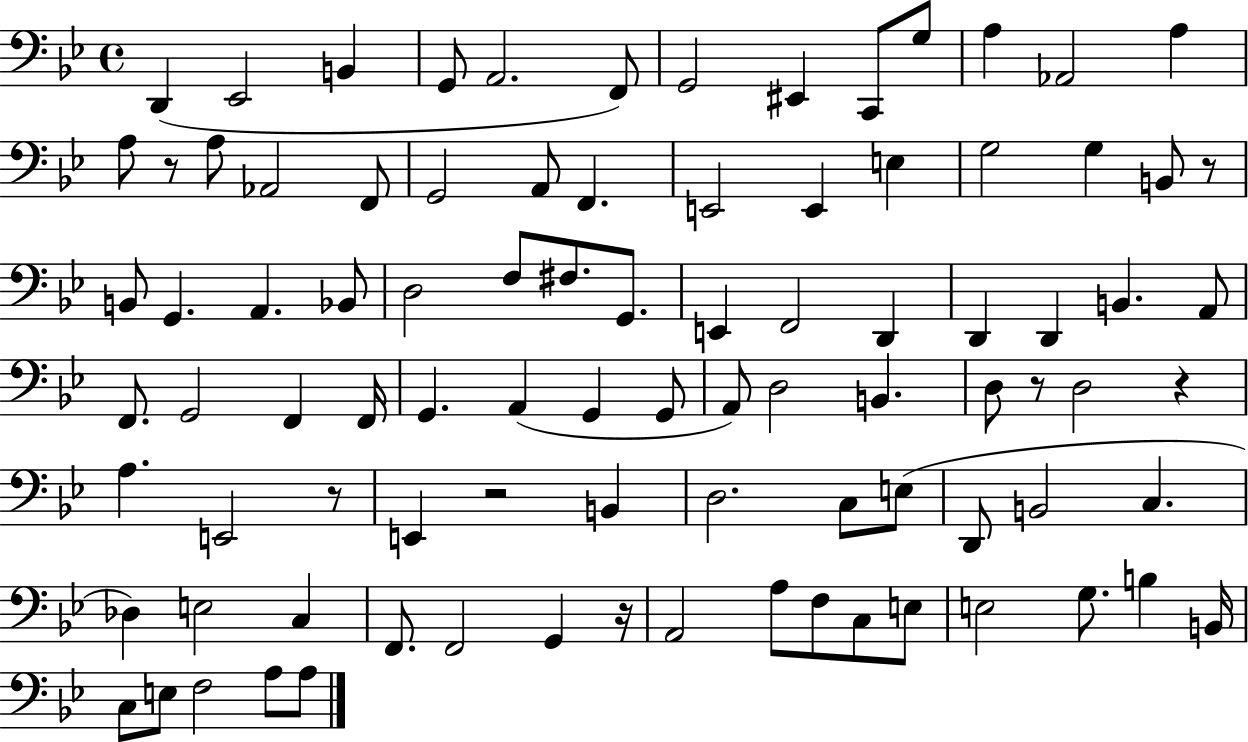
{
  \clef bass
  \time 4/4
  \defaultTimeSignature
  \key bes \major
  d,4( ees,2 b,4 | g,8 a,2. f,8) | g,2 eis,4 c,8 g8 | a4 aes,2 a4 | \break a8 r8 a8 aes,2 f,8 | g,2 a,8 f,4. | e,2 e,4 e4 | g2 g4 b,8 r8 | \break b,8 g,4. a,4. bes,8 | d2 f8 fis8. g,8. | e,4 f,2 d,4 | d,4 d,4 b,4. a,8 | \break f,8. g,2 f,4 f,16 | g,4. a,4( g,4 g,8 | a,8) d2 b,4. | d8 r8 d2 r4 | \break a4. e,2 r8 | e,4 r2 b,4 | d2. c8 e8( | d,8 b,2 c4. | \break des4) e2 c4 | f,8. f,2 g,4 r16 | a,2 a8 f8 c8 e8 | e2 g8. b4 b,16 | \break c8 e8 f2 a8 a8 | \bar "|."
}